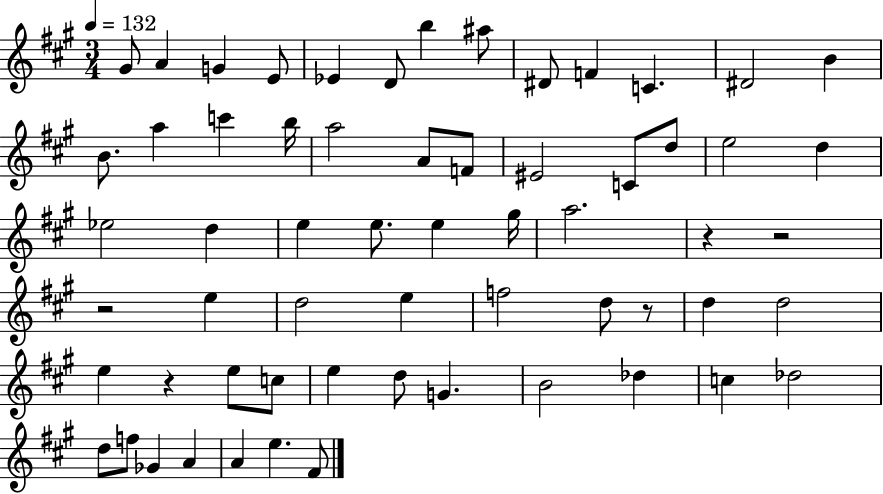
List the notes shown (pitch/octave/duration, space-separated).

G#4/e A4/q G4/q E4/e Eb4/q D4/e B5/q A#5/e D#4/e F4/q C4/q. D#4/h B4/q B4/e. A5/q C6/q B5/s A5/h A4/e F4/e E#4/h C4/e D5/e E5/h D5/q Eb5/h D5/q E5/q E5/e. E5/q G#5/s A5/h. R/q R/h R/h E5/q D5/h E5/q F5/h D5/e R/e D5/q D5/h E5/q R/q E5/e C5/e E5/q D5/e G4/q. B4/h Db5/q C5/q Db5/h D5/e F5/e Gb4/q A4/q A4/q E5/q. F#4/e